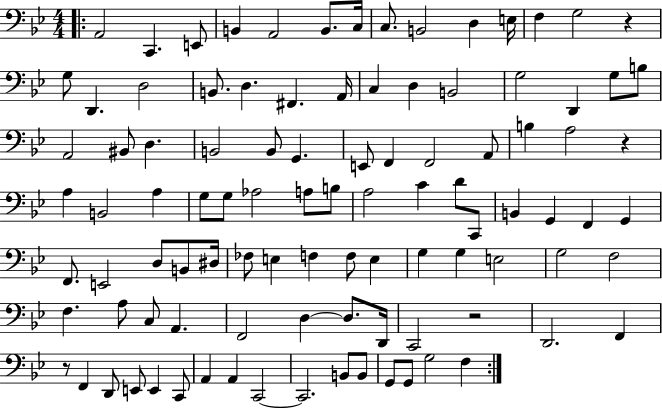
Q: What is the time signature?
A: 4/4